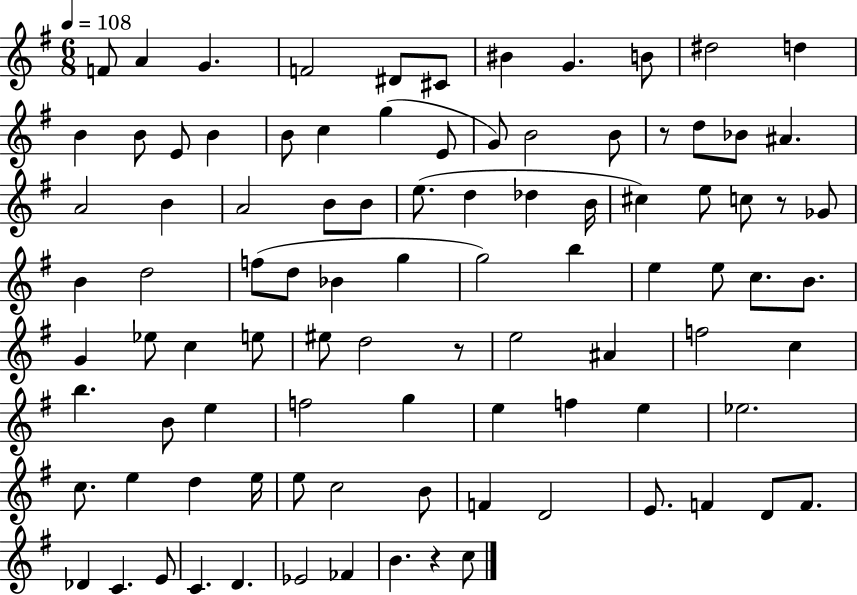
{
  \clef treble
  \numericTimeSignature
  \time 6/8
  \key g \major
  \tempo 4 = 108
  f'8 a'4 g'4. | f'2 dis'8 cis'8 | bis'4 g'4. b'8 | dis''2 d''4 | \break b'4 b'8 e'8 b'4 | b'8 c''4 g''4( e'8 | g'8) b'2 b'8 | r8 d''8 bes'8 ais'4. | \break a'2 b'4 | a'2 b'8 b'8 | e''8.( d''4 des''4 b'16 | cis''4) e''8 c''8 r8 ges'8 | \break b'4 d''2 | f''8( d''8 bes'4 g''4 | g''2) b''4 | e''4 e''8 c''8. b'8. | \break g'4 ees''8 c''4 e''8 | eis''8 d''2 r8 | e''2 ais'4 | f''2 c''4 | \break b''4. b'8 e''4 | f''2 g''4 | e''4 f''4 e''4 | ees''2. | \break c''8. e''4 d''4 e''16 | e''8 c''2 b'8 | f'4 d'2 | e'8. f'4 d'8 f'8. | \break des'4 c'4. e'8 | c'4. d'4. | ees'2 fes'4 | b'4. r4 c''8 | \break \bar "|."
}